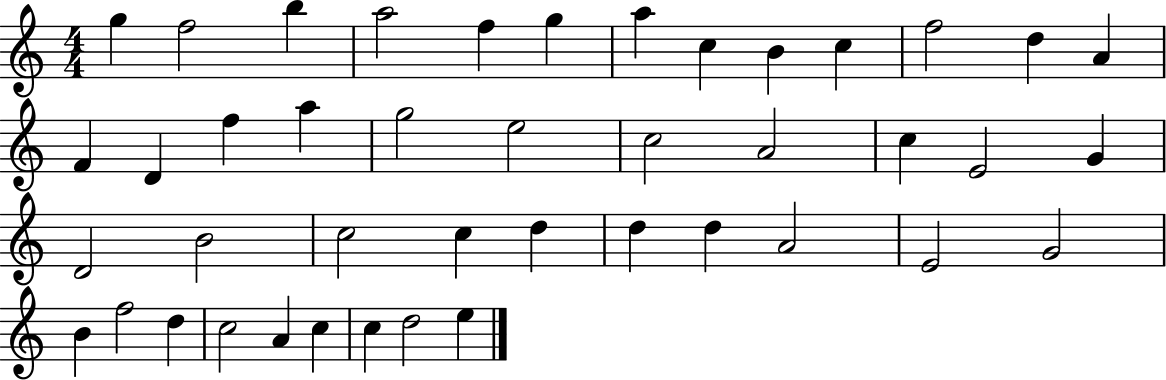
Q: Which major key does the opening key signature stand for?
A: C major